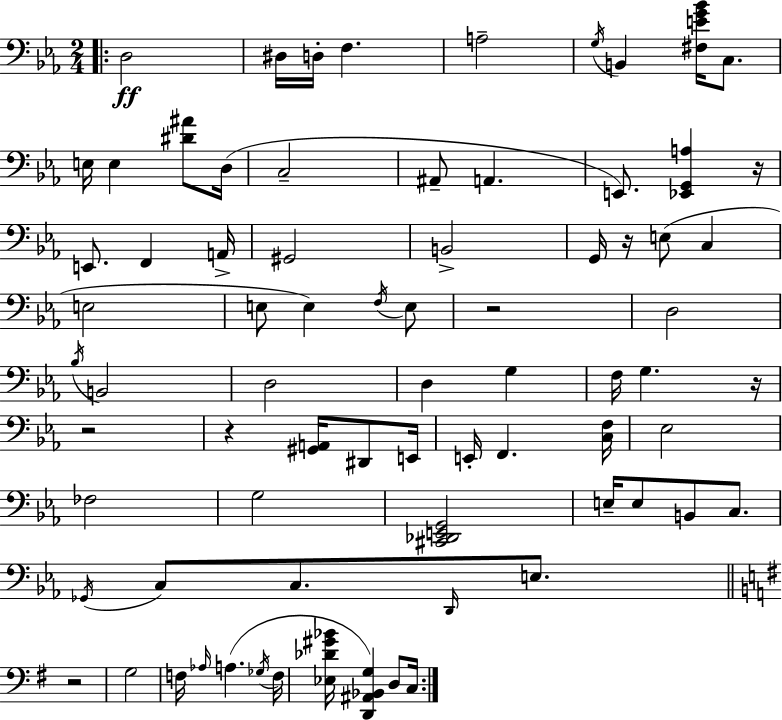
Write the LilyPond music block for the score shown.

{
  \clef bass
  \numericTimeSignature
  \time 2/4
  \key c \minor
  \repeat volta 2 { \bar ".|:" d2\ff | dis16 d16-. f4. | a2-- | \acciaccatura { g16 } b,4 <fis e' g' bes'>16 c8. | \break e16 e4 <dis' ais'>8 d16( | c2-- | ais,8-- a,4. | e,8.) <ees, g, a>4 r16 | \break e,8. f,4 a,16-> | gis,2 | b,2-> | g,16 r16 e8( c4 | \break e2 | e8 e4) \acciaccatura { f16 } e8 | r2 | d2 | \break \acciaccatura { bes16 } b,2 | d2 | d4 g4 | f16 g4. r16 | \break r2 | r4 <gis, a,>16 dis,8 e,16 | e,16-. f,4. <c f>16 | ees2 | \break fes2 | g2 | <cis, des, e, g,>2 | e16-- e8 b,8 c8. | \break \acciaccatura { ges,16 } c8 c8. \grace { d,16 } e8. | \bar "||" \break \key e \minor r2 | g2 | f16 \grace { aes16 }( a4. \acciaccatura { ges16 } f16 | <ees des' gis' bes'>16 <d, ais, bes, g>4) d8 c16 | \break }
}